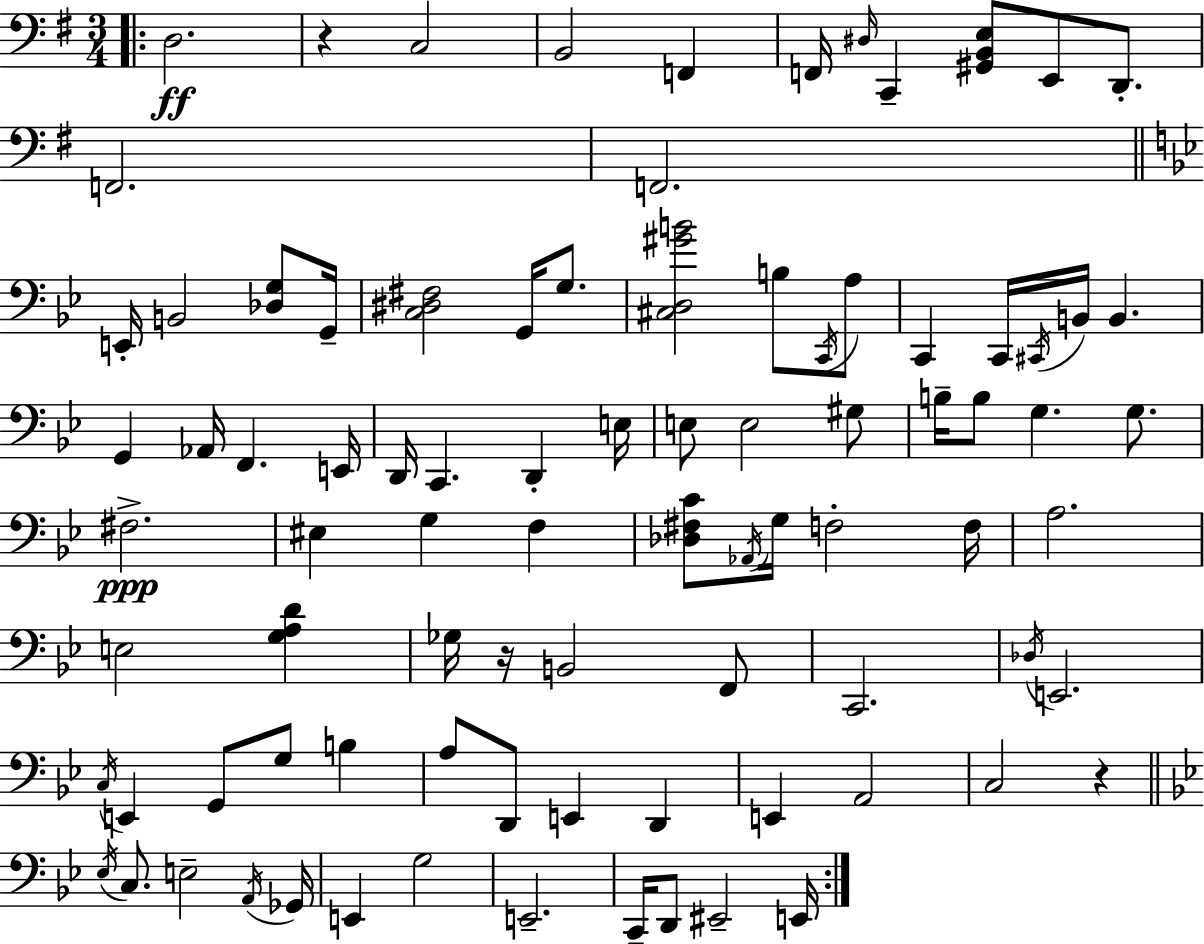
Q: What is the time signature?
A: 3/4